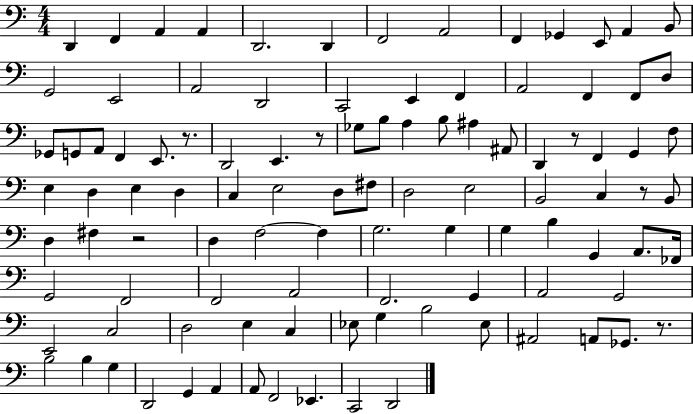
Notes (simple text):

D2/q F2/q A2/q A2/q D2/h. D2/q F2/h A2/h F2/q Gb2/q E2/e A2/q B2/e G2/h E2/h A2/h D2/h C2/h E2/q F2/q A2/h F2/q F2/e D3/e Gb2/e G2/e A2/e F2/q E2/e. R/e. D2/h E2/q. R/e Gb3/e B3/e A3/q B3/e A#3/q A#2/e D2/q R/e F2/q G2/q F3/e E3/q D3/q E3/q D3/q C3/q E3/h D3/e F#3/e D3/h E3/h B2/h C3/q R/e B2/e D3/q F#3/q R/h D3/q F3/h F3/q G3/h. G3/q G3/q B3/q G2/q A2/e. Fb2/s G2/h F2/h F2/h A2/h F2/h. G2/q A2/h G2/h E2/h C3/h D3/h E3/q C3/q Eb3/e G3/q B3/h Eb3/e A#2/h A2/e Gb2/e. R/e. B3/h B3/q G3/q D2/h G2/q A2/q A2/e F2/h Eb2/q. C2/h D2/h